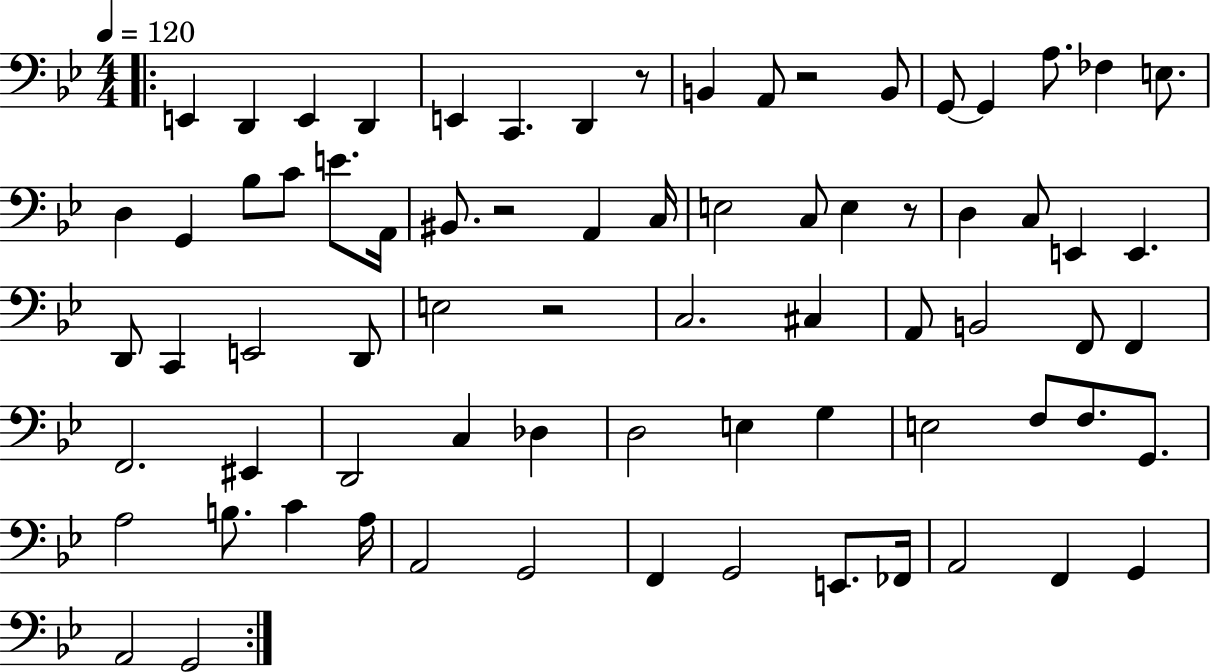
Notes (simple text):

E2/q D2/q E2/q D2/q E2/q C2/q. D2/q R/e B2/q A2/e R/h B2/e G2/e G2/q A3/e. Fb3/q E3/e. D3/q G2/q Bb3/e C4/e E4/e. A2/s B#2/e. R/h A2/q C3/s E3/h C3/e E3/q R/e D3/q C3/e E2/q E2/q. D2/e C2/q E2/h D2/e E3/h R/h C3/h. C#3/q A2/e B2/h F2/e F2/q F2/h. E#2/q D2/h C3/q Db3/q D3/h E3/q G3/q E3/h F3/e F3/e. G2/e. A3/h B3/e. C4/q A3/s A2/h G2/h F2/q G2/h E2/e. Fb2/s A2/h F2/q G2/q A2/h G2/h